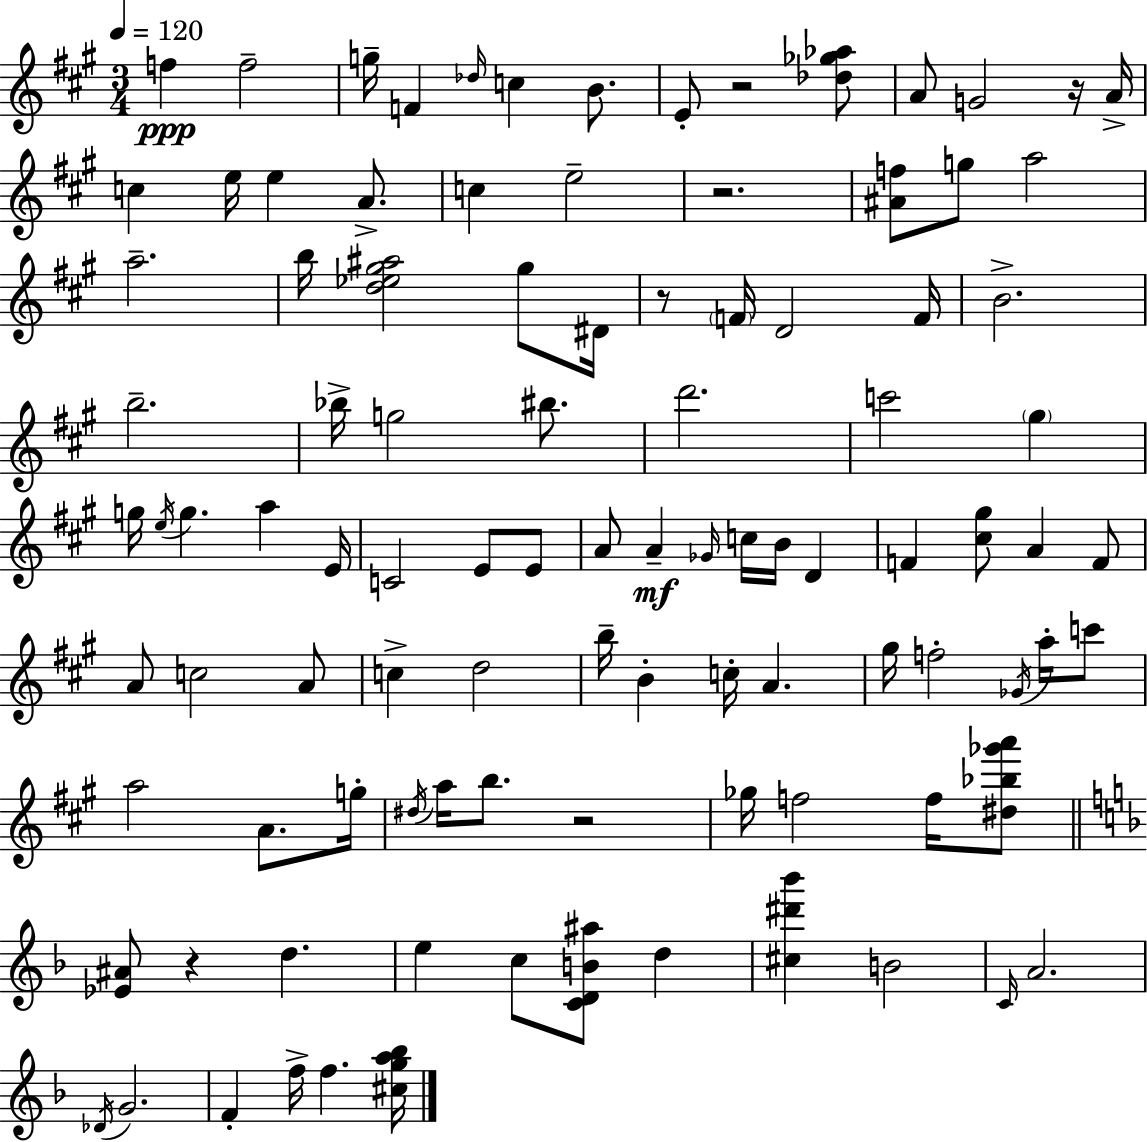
F5/q F5/h G5/s F4/q {Db5/s} C5/q B4/e. E4/e R/h [Db5,Gb5,Ab5]/e A4/e G4/h R/s A4/s C5/q E5/s E5/q A4/e. C5/q E5/h R/h. [A#4,F5]/e G5/e A5/h A5/h. B5/s [D5,Eb5,G#5,A#5]/h G#5/e D#4/s R/e F4/s D4/h F4/s B4/h. B5/h. Bb5/s G5/h B#5/e. D6/h. C6/h G#5/q G5/s {E5/s} G5/q. A5/q E4/s C4/h E4/e E4/e A4/e A4/q {Gb4/s} C5/s B4/s D4/q F4/q [C#5,G#5]/e A4/q F4/e A4/e C5/h A4/e C5/q D5/h B5/s B4/q C5/s A4/q. G#5/s F5/h {Gb4/s} A5/s C6/e A5/h A4/e. G5/s {D#5/s} A5/s B5/e. R/h Gb5/s F5/h F5/s [D#5,Bb5,Gb6,A6]/e [Eb4,A#4]/e R/q D5/q. E5/q C5/e [C4,D4,B4,A#5]/e D5/q [C#5,D#6,Bb6]/q B4/h {C4/s} A4/h. {Db4/s} G4/h. F4/q F5/s F5/q. [C#5,G5,A5,Bb5]/s